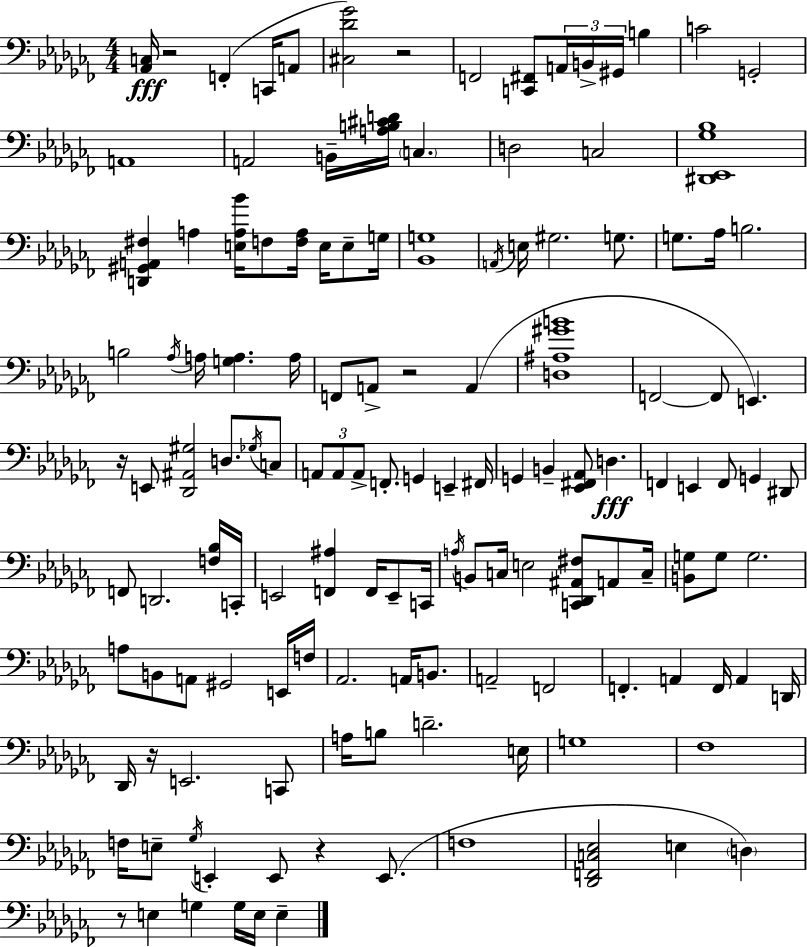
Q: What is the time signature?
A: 4/4